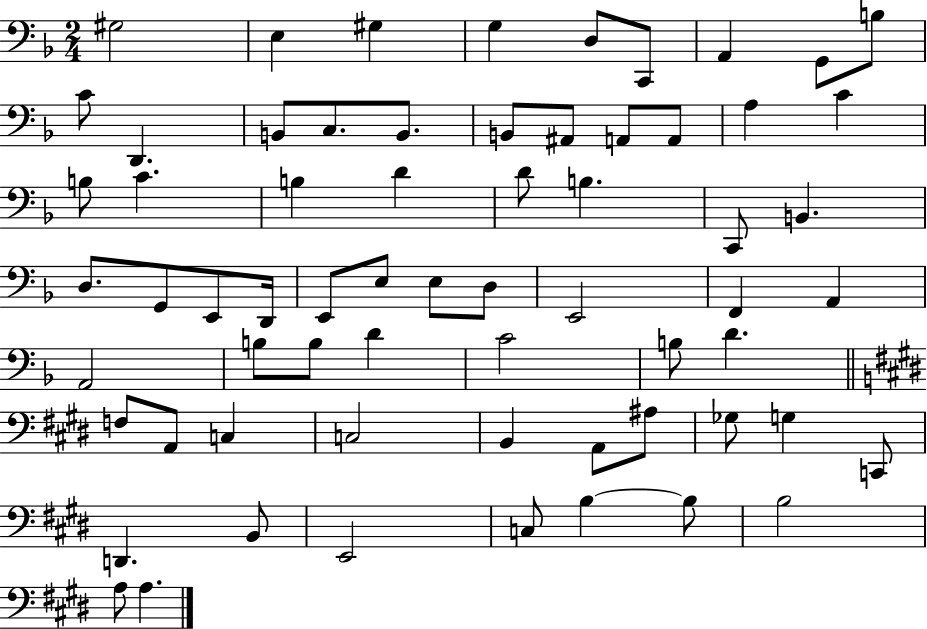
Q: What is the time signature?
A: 2/4